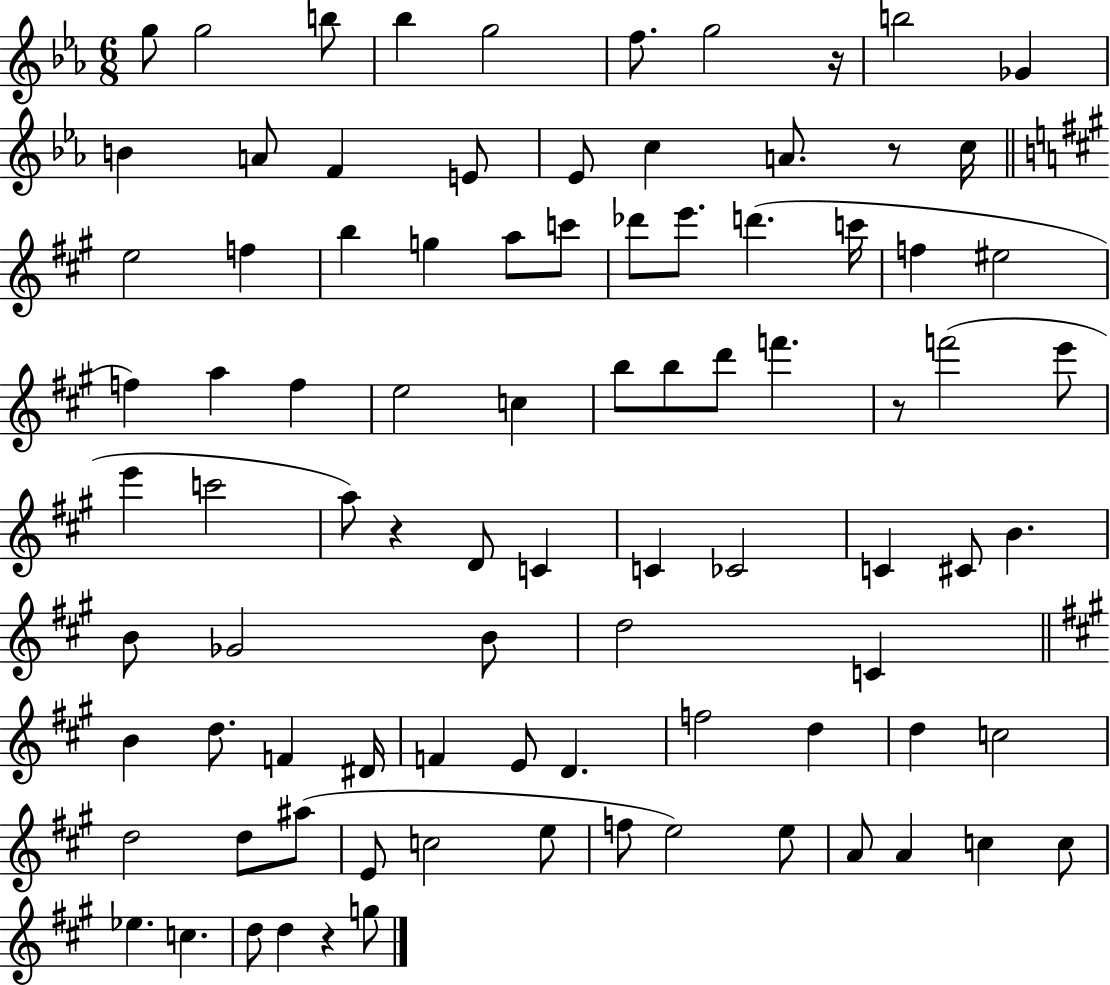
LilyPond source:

{
  \clef treble
  \numericTimeSignature
  \time 6/8
  \key ees \major
  g''8 g''2 b''8 | bes''4 g''2 | f''8. g''2 r16 | b''2 ges'4 | \break b'4 a'8 f'4 e'8 | ees'8 c''4 a'8. r8 c''16 | \bar "||" \break \key a \major e''2 f''4 | b''4 g''4 a''8 c'''8 | des'''8 e'''8. d'''4.( c'''16 | f''4 eis''2 | \break f''4) a''4 f''4 | e''2 c''4 | b''8 b''8 d'''8 f'''4. | r8 f'''2( e'''8 | \break e'''4 c'''2 | a''8) r4 d'8 c'4 | c'4 ces'2 | c'4 cis'8 b'4. | \break b'8 ges'2 b'8 | d''2 c'4 | \bar "||" \break \key a \major b'4 d''8. f'4 dis'16 | f'4 e'8 d'4. | f''2 d''4 | d''4 c''2 | \break d''2 d''8 ais''8( | e'8 c''2 e''8 | f''8 e''2) e''8 | a'8 a'4 c''4 c''8 | \break ees''4. c''4. | d''8 d''4 r4 g''8 | \bar "|."
}